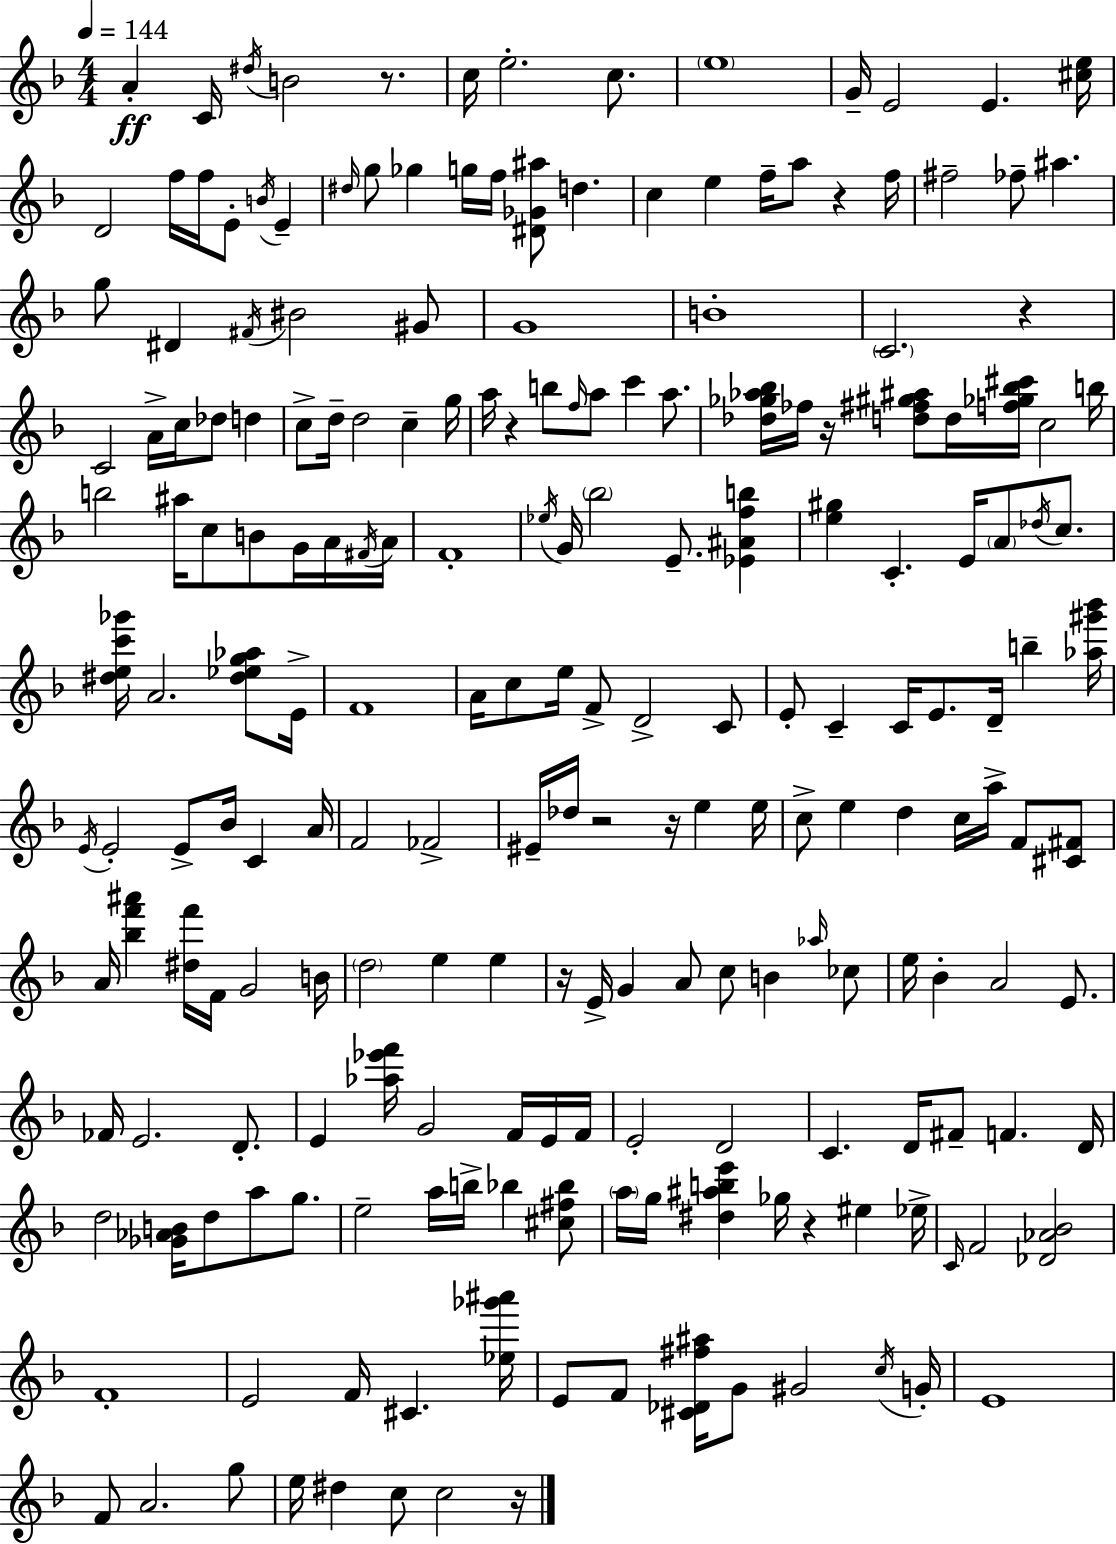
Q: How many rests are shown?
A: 10